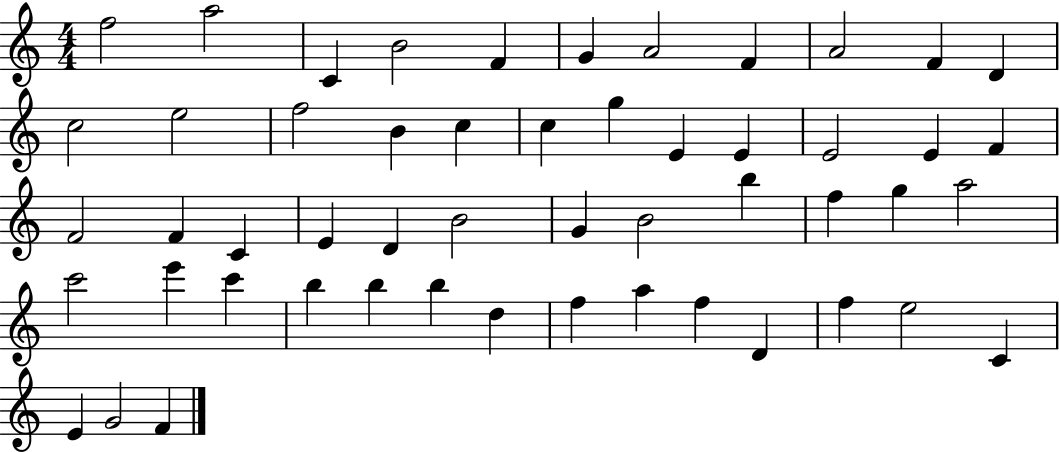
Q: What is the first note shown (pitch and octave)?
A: F5